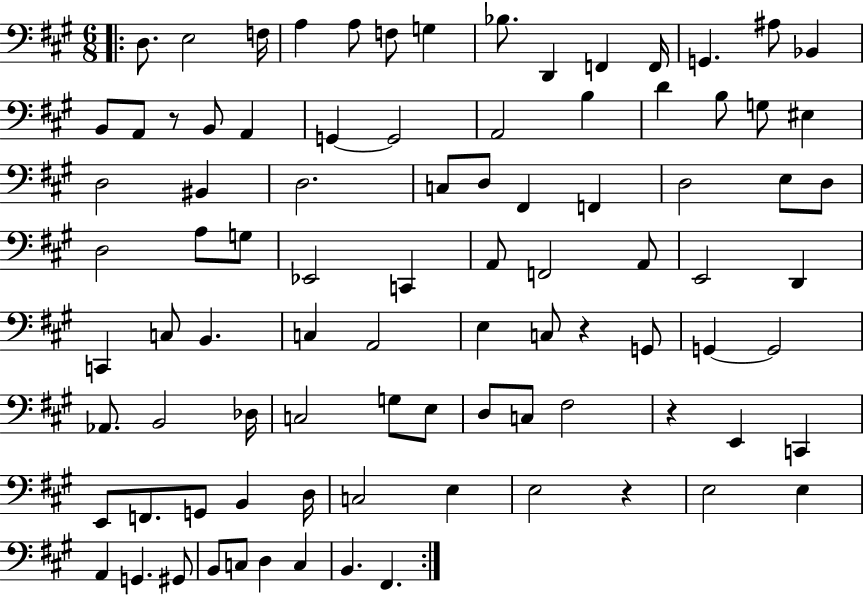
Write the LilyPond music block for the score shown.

{
  \clef bass
  \numericTimeSignature
  \time 6/8
  \key a \major
  \repeat volta 2 { \bar ".|:" d8. e2 f16 | a4 a8 f8 g4 | bes8. d,4 f,4 f,16 | g,4. ais8 bes,4 | \break b,8 a,8 r8 b,8 a,4 | g,4~ g,2 | a,2 b4 | d'4 b8 g8 eis4 | \break d2 bis,4 | d2. | c8 d8 fis,4 f,4 | d2 e8 d8 | \break d2 a8 g8 | ees,2 c,4 | a,8 f,2 a,8 | e,2 d,4 | \break c,4 c8 b,4. | c4 a,2 | e4 c8 r4 g,8 | g,4~ g,2 | \break aes,8. b,2 des16 | c2 g8 e8 | d8 c8 fis2 | r4 e,4 c,4 | \break e,8 f,8. g,8 b,4 d16 | c2 e4 | e2 r4 | e2 e4 | \break a,4 g,4. gis,8 | b,8 c8 d4 c4 | b,4. fis,4. | }
}